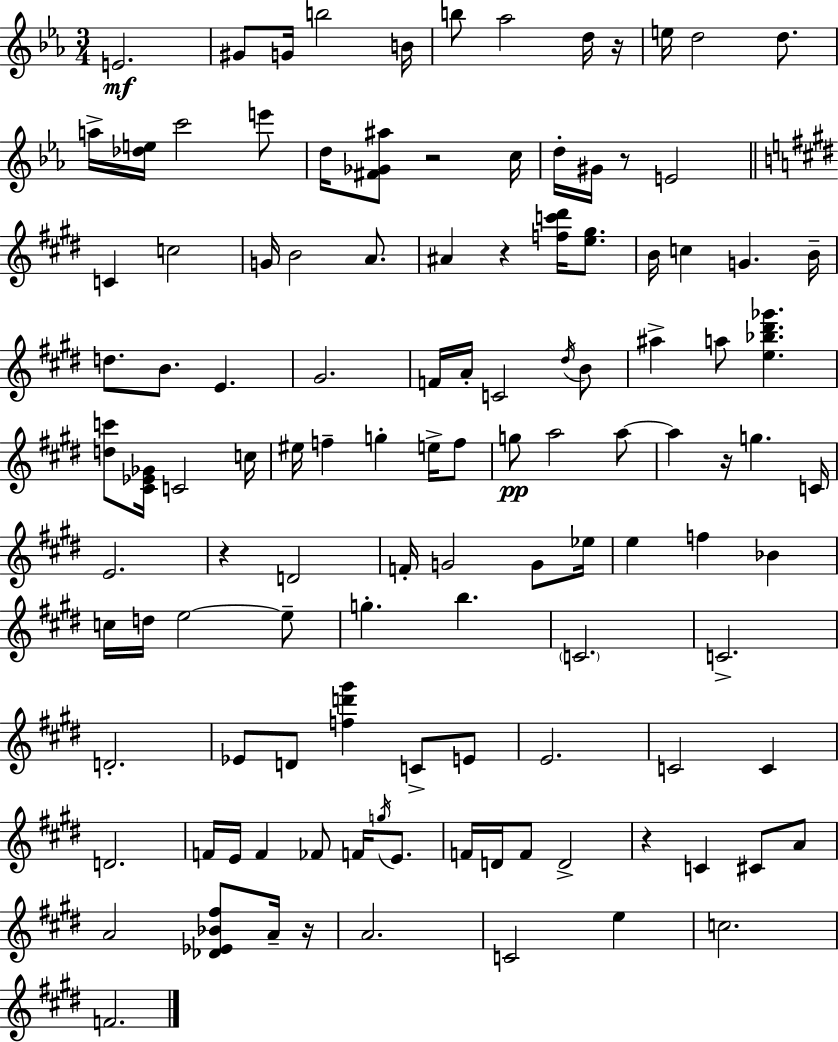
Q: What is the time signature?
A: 3/4